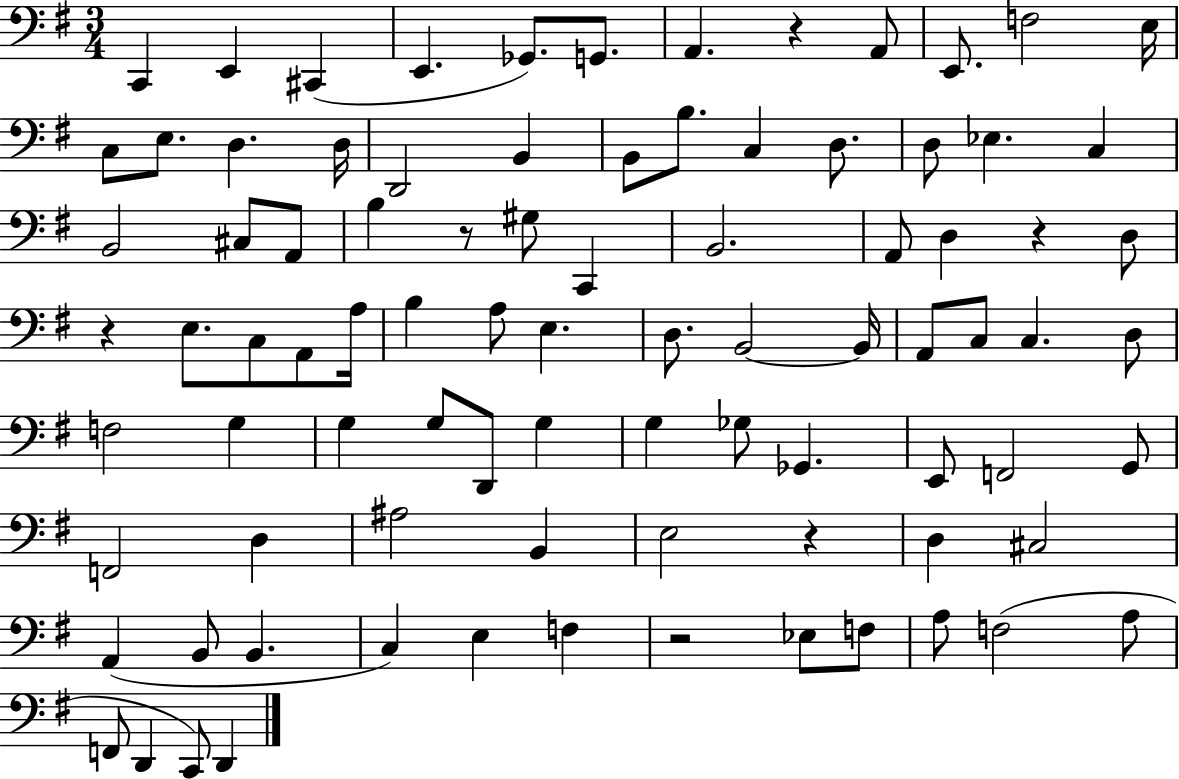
{
  \clef bass
  \numericTimeSignature
  \time 3/4
  \key g \major
  c,4 e,4 cis,4( | e,4. ges,8.) g,8. | a,4. r4 a,8 | e,8. f2 e16 | \break c8 e8. d4. d16 | d,2 b,4 | b,8 b8. c4 d8. | d8 ees4. c4 | \break b,2 cis8 a,8 | b4 r8 gis8 c,4 | b,2. | a,8 d4 r4 d8 | \break r4 e8. c8 a,8 a16 | b4 a8 e4. | d8. b,2~ b,16 | a,8 c8 c4. d8 | \break f2 g4 | g4 g8 d,8 g4 | g4 ges8 ges,4. | e,8 f,2 g,8 | \break f,2 d4 | ais2 b,4 | e2 r4 | d4 cis2 | \break a,4( b,8 b,4. | c4) e4 f4 | r2 ees8 f8 | a8 f2( a8 | \break f,8 d,4 c,8) d,4 | \bar "|."
}